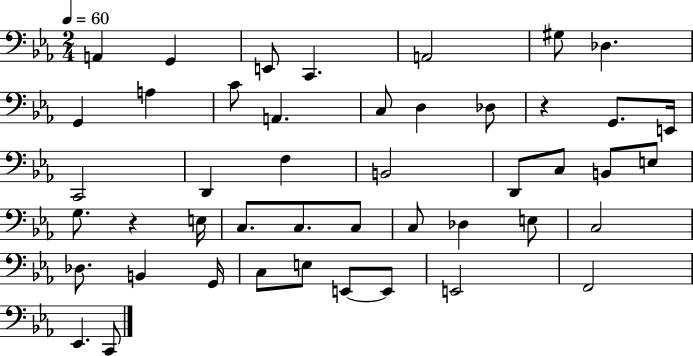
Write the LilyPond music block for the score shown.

{
  \clef bass
  \numericTimeSignature
  \time 2/4
  \key ees \major
  \tempo 4 = 60
  a,4 g,4 | e,8 c,4. | a,2 | gis8 des4. | \break g,4 a4 | c'8 a,4. | c8 d4 des8 | r4 g,8. e,16 | \break c,2 | d,4 f4 | b,2 | d,8 c8 b,8 e8 | \break g8. r4 e16 | c8. c8. c8 | c8 des4 e8 | c2 | \break des8. b,4 g,16 | c8 e8 e,8~ e,8 | e,2 | f,2 | \break ees,4. c,8 | \bar "|."
}